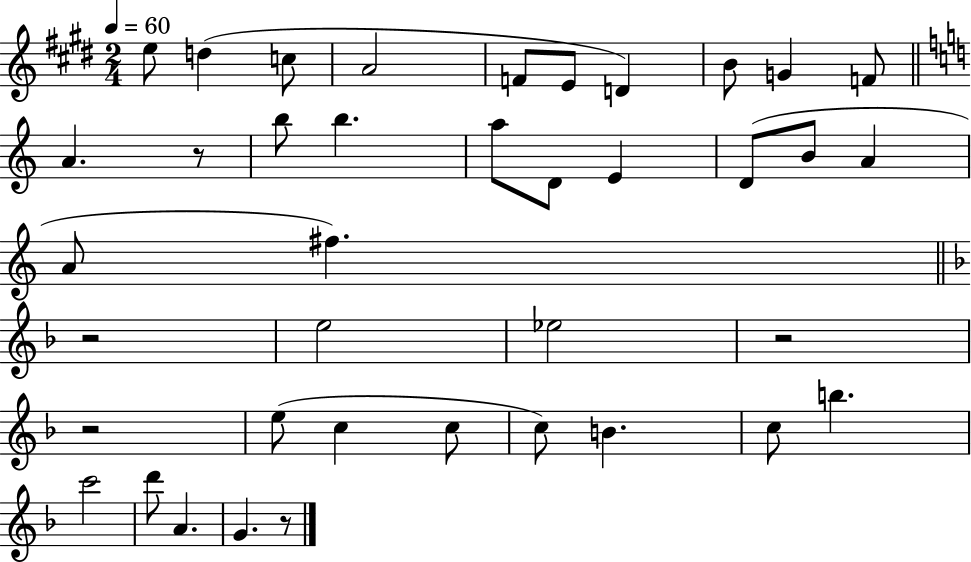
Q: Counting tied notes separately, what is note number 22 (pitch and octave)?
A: E5